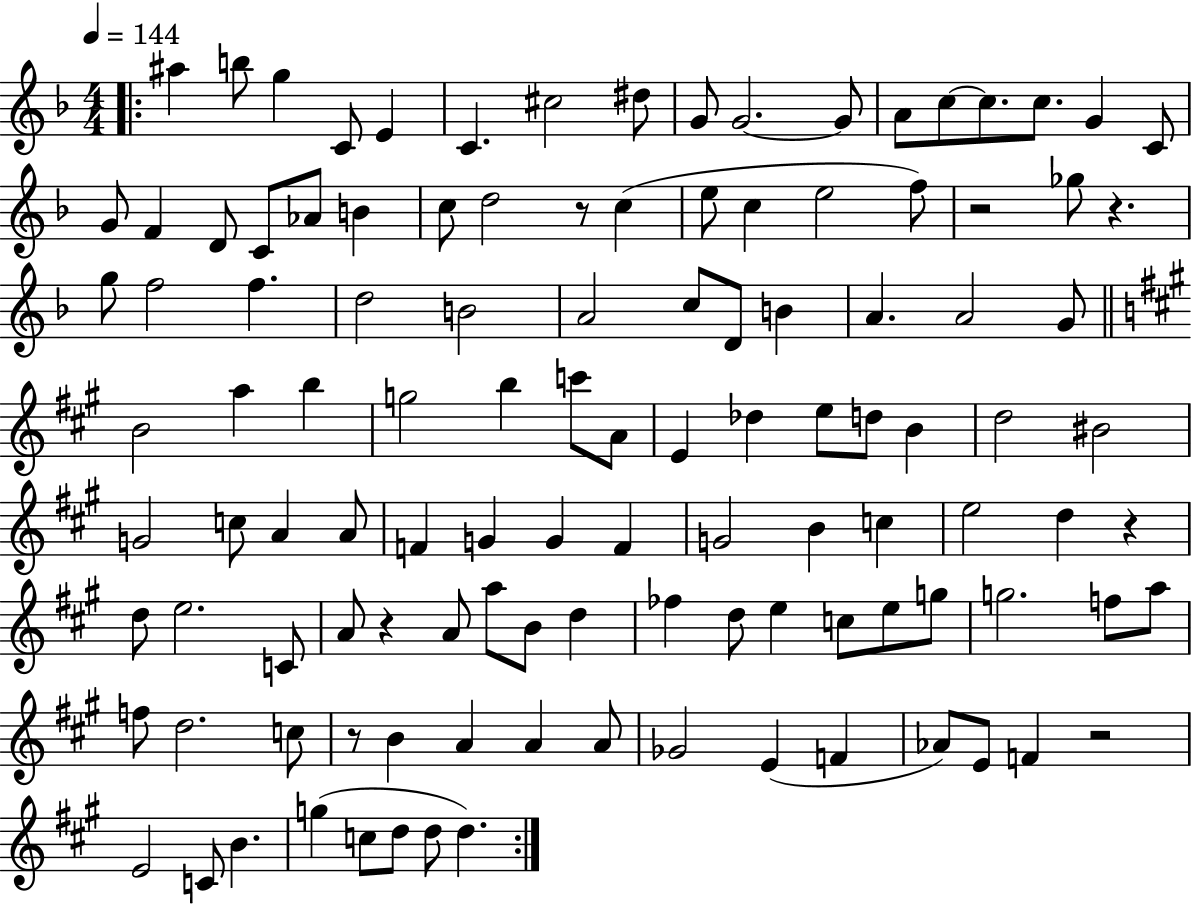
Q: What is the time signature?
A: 4/4